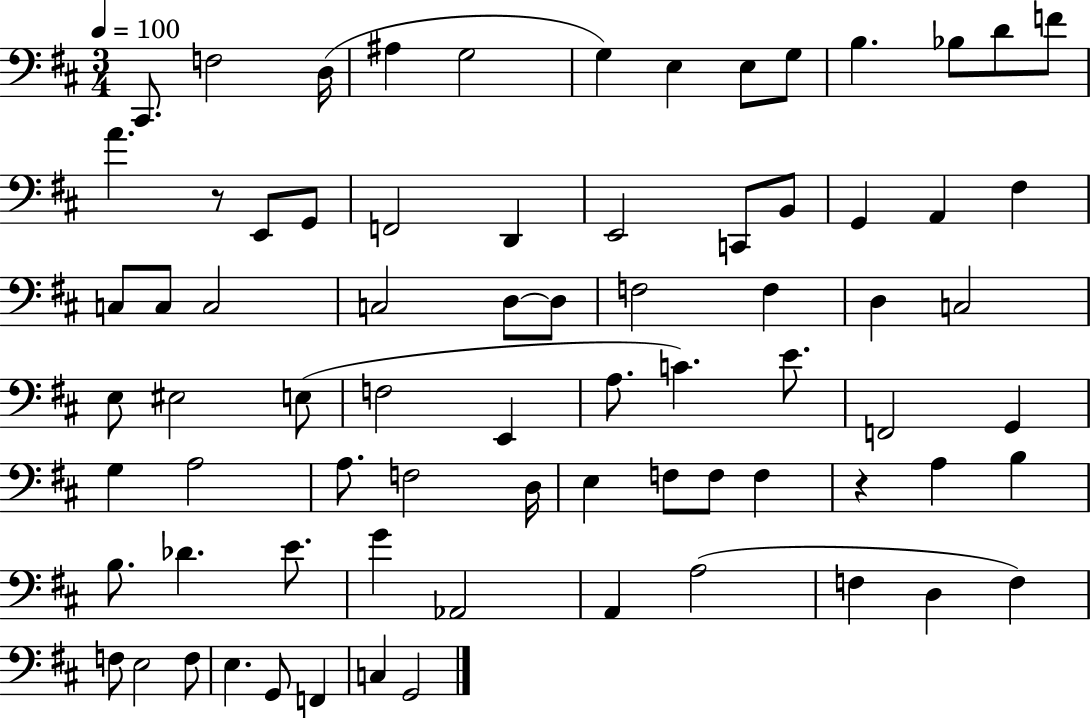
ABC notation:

X:1
T:
M:3/4
L:1/8
Q:1/4=100
K:D clef=bass
C,,3/2 =F,4 (D,/2 | ^A,2 G,4 | G,2) E,2 E, G, | B,3 _B, D =F |
A3 z E,, G,, | =F,,4 D,,2 | E,,4 =C,, B,, | G,,2 A,,2 F,2 |
=C, =C, =C,4 | =C,4 D,- D, | =F,4 =F,2 | D,2 =C,4 |
E, ^E,4 (=E, | =F,4 E,,2 | A,3/2 =C3) E3/2 | =F,,4 G,,2 |
G,2 A,4 | A,3/2 =F,4 D,/2 | E,2 =F, =F, =F,2 | z2 A,2 B,2 |
B,3/2 _D3 E3/2 | G2 _A,,4 | A,,2 (A,4 | =F,2 D,2 =F,2) |
=F, E,4 =F, | E,3 G,, =F,,2 | =C,2 G,,4 |]